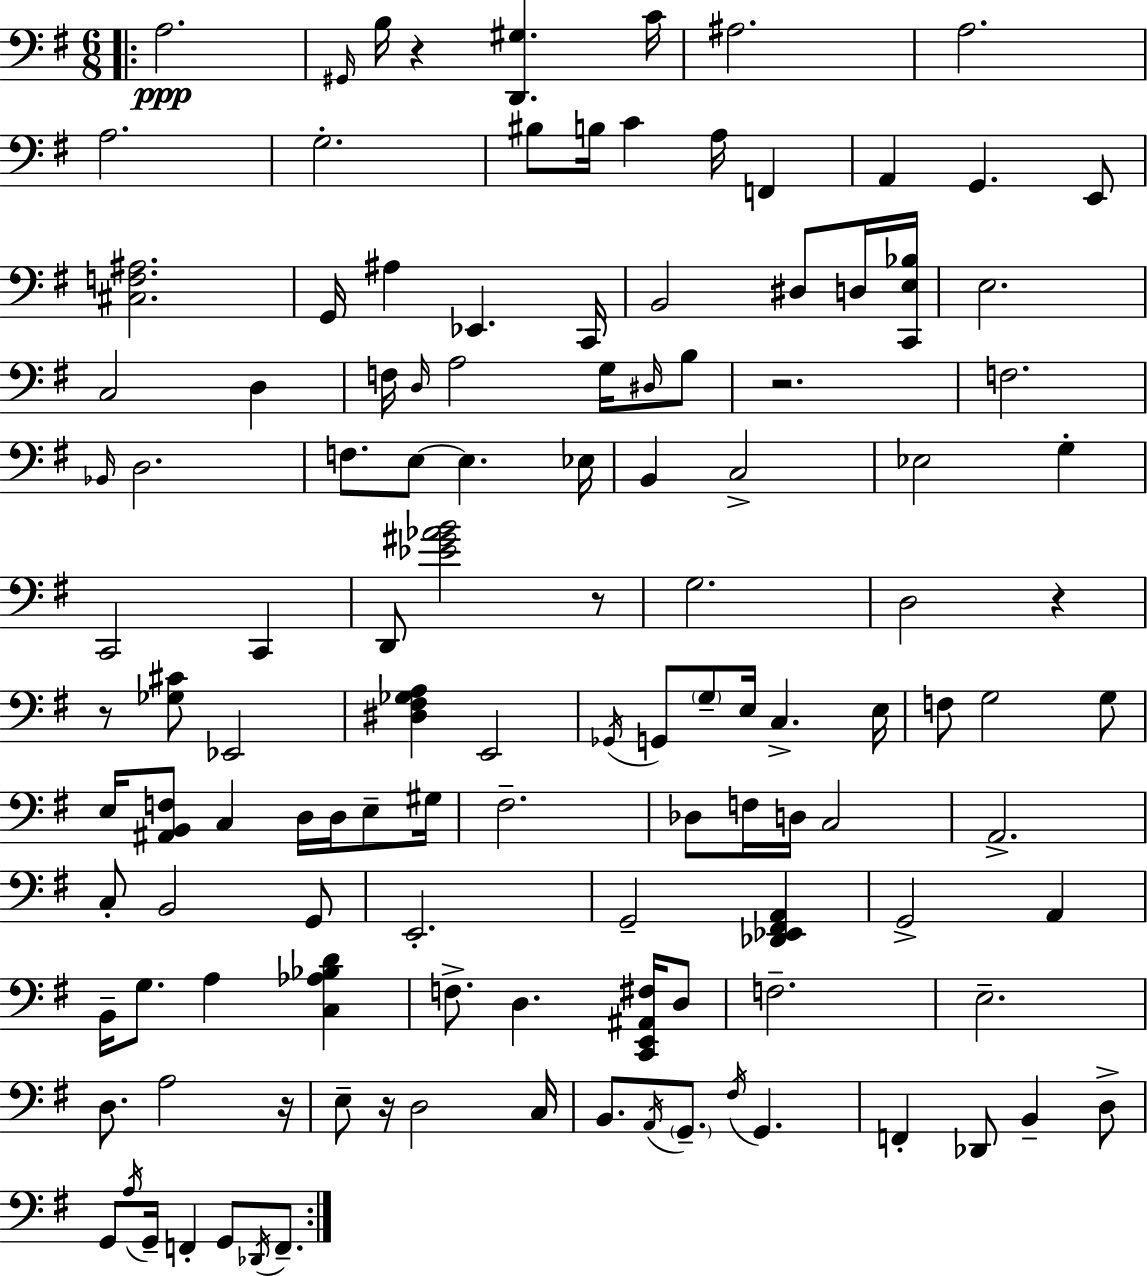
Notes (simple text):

A3/h. {G#2/s} B3/s R/q [D2,G#3]/q. C4/s A#3/h. A3/h. A3/h. G3/h. B#3/e B3/s C4/q A3/s F2/q A2/q G2/q. E2/e [C#3,F3,A#3]/h. G2/s A#3/q Eb2/q. C2/s B2/h D#3/e D3/s [C2,E3,Bb3]/s E3/h. C3/h D3/q F3/s {D3/s} A3/h G3/s {D#3/s} B3/e R/h. F3/h. {Bb2/s} D3/h. F3/e. E3/e E3/q. Eb3/s B2/q C3/h Eb3/h G3/q C2/h C2/q D2/e [Eb4,G#4,Ab4,B4]/h R/e G3/h. D3/h R/q R/e [Gb3,C#4]/e Eb2/h [D#3,F#3,Gb3,A3]/q E2/h {Gb2/s} G2/e G3/e E3/s C3/q. E3/s F3/e G3/h G3/e E3/s [A#2,B2,F3]/e C3/q D3/s D3/s E3/e G#3/s F#3/h. Db3/e F3/s D3/s C3/h A2/h. C3/e B2/h G2/e E2/h. G2/h [Db2,Eb2,F#2,A2]/q G2/h A2/q B2/s G3/e. A3/q [C3,Ab3,Bb3,D4]/q F3/e. D3/q. [C2,E2,A#2,F#3]/s D3/e F3/h. E3/h. D3/e. A3/h R/s E3/e R/s D3/h C3/s B2/e. {A2/s} G2/e. {F#3/s} G2/q. F2/q Db2/e B2/q D3/e G2/e {A3/s} G2/s F2/q G2/e {Db2/s} F2/e.